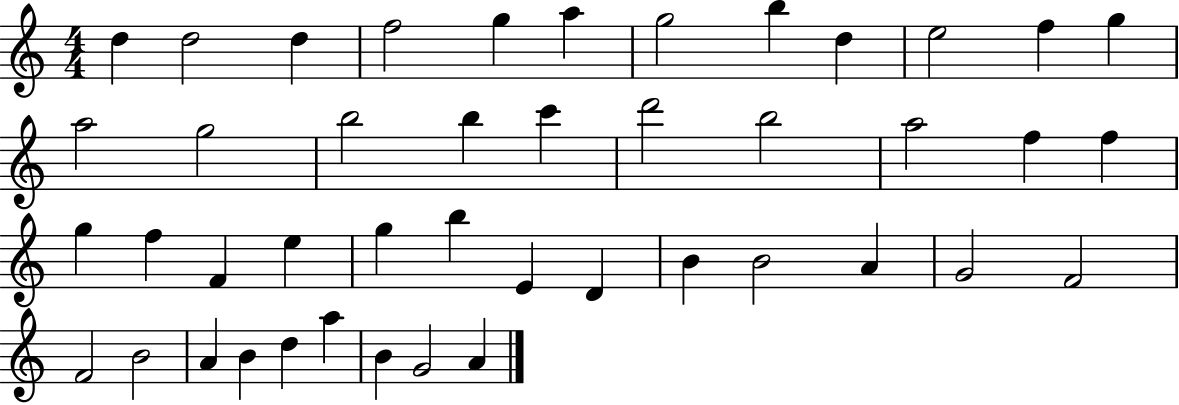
{
  \clef treble
  \numericTimeSignature
  \time 4/4
  \key c \major
  d''4 d''2 d''4 | f''2 g''4 a''4 | g''2 b''4 d''4 | e''2 f''4 g''4 | \break a''2 g''2 | b''2 b''4 c'''4 | d'''2 b''2 | a''2 f''4 f''4 | \break g''4 f''4 f'4 e''4 | g''4 b''4 e'4 d'4 | b'4 b'2 a'4 | g'2 f'2 | \break f'2 b'2 | a'4 b'4 d''4 a''4 | b'4 g'2 a'4 | \bar "|."
}